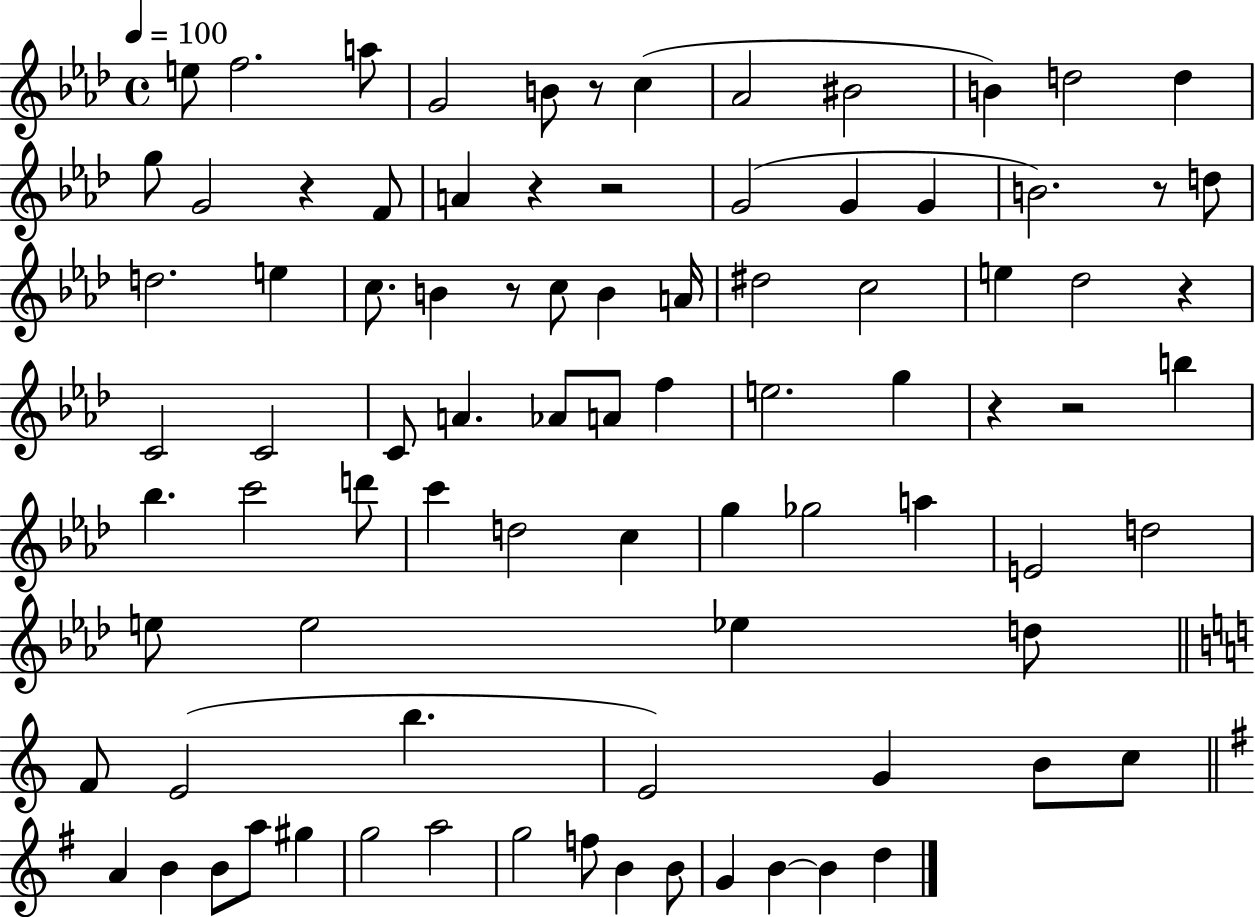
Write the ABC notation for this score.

X:1
T:
M:C
L:1/8
Q:1/4=100
K:Ab
=e f6 =a | G4 =B z (c2 | A4 ^B4 | =B2) =d4 =d2 |
g G4 z2 F | =A2 z2 z4 | (G4 G2 G2 | =B6) z =d |
=d6 =e2 | c3/2 =B2 z c =B2 =A/2 | ^d4 c4 | =e2 d4 z2 |
C4 C4 | C =A3 _A =A f2 | =e6 g2 | z2 z4 =b2 |
b3 c'4 =d' | c'2 =d4 c2 | g2 _g4 =a2 | =E4 =d4 |
=e =e4 _e2 =d ||
K:C
F (E4 b3 | E4) G2 B c ||
K:Em
A2 B2 B a ^g2 | g4 a4 | g4 =f B2 B | G2 B2- B2 d2 |]